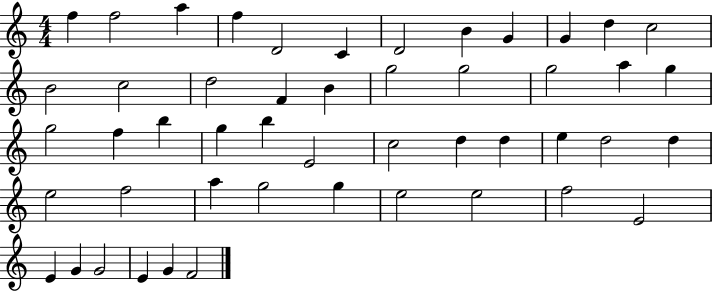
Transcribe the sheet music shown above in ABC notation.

X:1
T:
M:4/4
L:1/8
K:C
f2 f4 a2 | f2 D4 C2 | D4 B2 G2 | G2 d2 c4 |
B4 c4 | d4 F2 B2 | g4 g4 | g4 a2 g2 |
g4 f2 b2 | g2 b2 E4 | c4 d2 d2 | e2 d4 d2 |
e4 f4 | a2 g4 g2 | e4 e4 | f4 E4 |
E2 G2 G4 | E2 G2 F4 |]